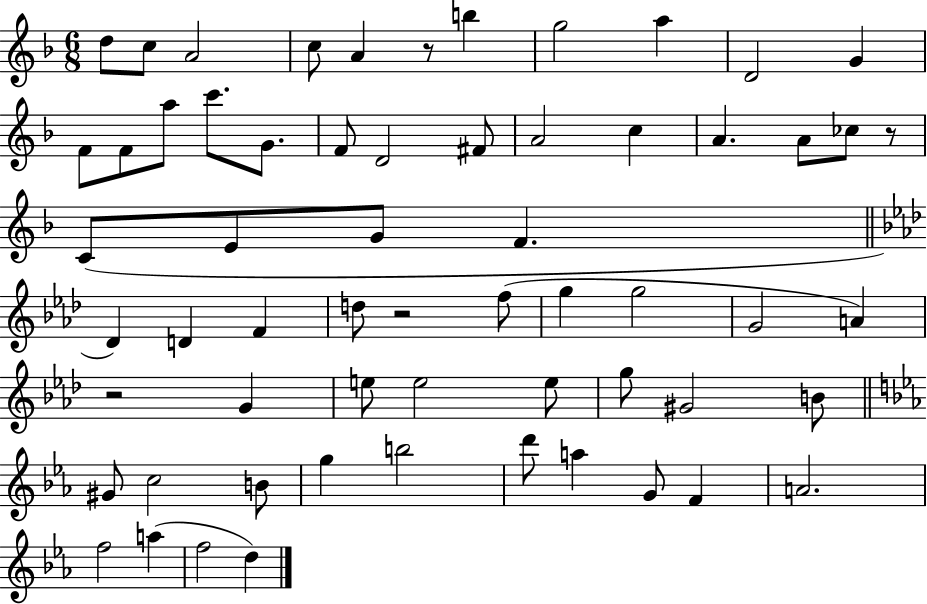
X:1
T:
M:6/8
L:1/8
K:F
d c A4 | c A2 z =b2 | g4 a2 | D4 G2 |
F F a c'3/2 G3/2 | F D4 ^F | A4 c2 | A3 A _c z |
(C E G F3 ||
K:Ab
D2) =D2 F2 | =d z4 (f | g2 g4 | G4 =A2) |
z4 G2 | =e =e4 =e | g ^G4 =B ||
K:Cm
^G c4 =B | g2 =b4 | d' =a2 G F2 | =A6 |
f4 (=a2 | f4 d2) |]